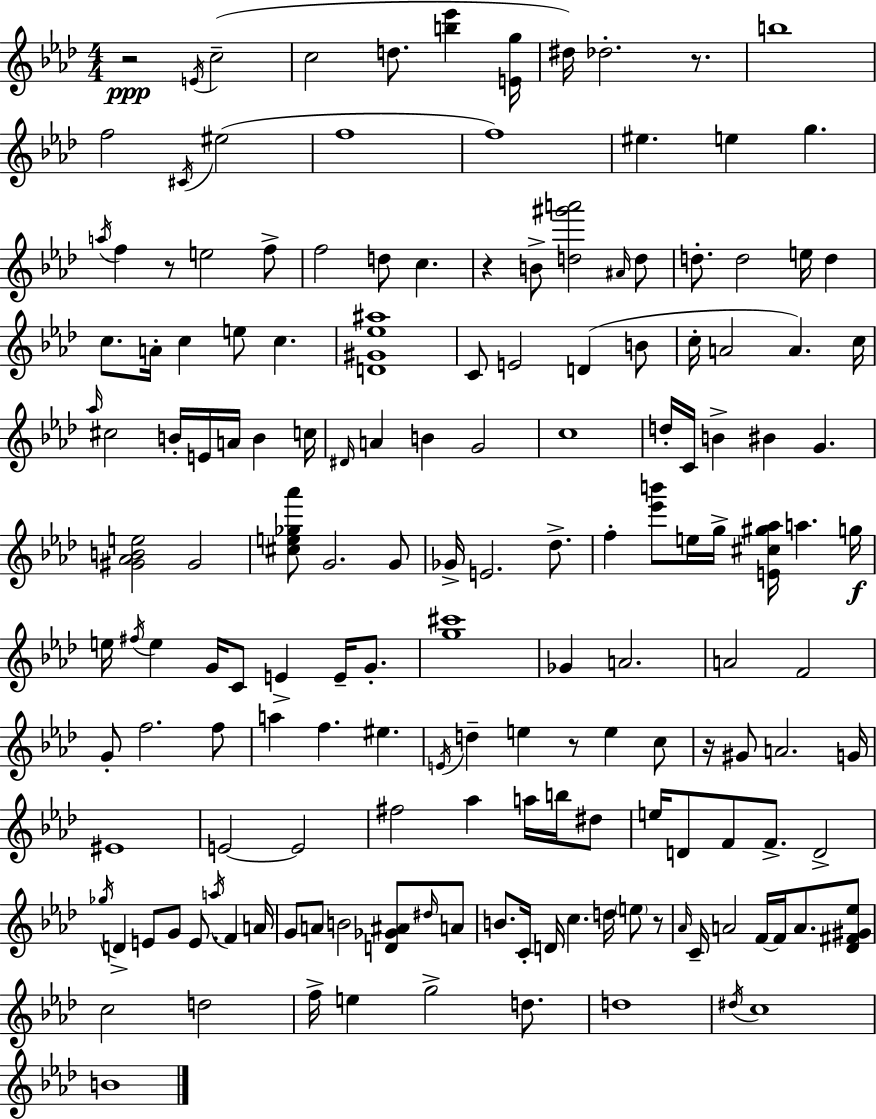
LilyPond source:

{
  \clef treble
  \numericTimeSignature
  \time 4/4
  \key f \minor
  r2\ppp \acciaccatura { e'16 } c''2--( | c''2 d''8. <b'' ees'''>4 <e' g''>16 | dis''16) des''2.-. r8. | b''1 | \break f''2 \acciaccatura { cis'16 } eis''2( | f''1 | f''1) | eis''4. e''4 g''4. | \break \acciaccatura { a''16 } f''4 r8 e''2 f''8-> | f''2 d''8 c''4. | r4 b'8-> <d'' gis''' a'''>2 \grace { ais'16 } d''8 | d''8.-. d''2 e''16 d''4 | \break c''8. a'16-. c''4 e''8 c''4. | <d' gis' ees'' ais''>1 | c'8 e'2 d'4( b'8 | c''16-. a'2 a'4.) c''16 | \break \grace { aes''16 } cis''2 b'16-. e'16 a'16 b'4 c''16 | \grace { dis'16 } a'4 b'4 g'2 | c''1 | d''16-. c'16 b'4-> bis'4 g'4. | \break <gis' aes' b' e''>2 gis'2 | <cis'' e'' ges'' aes'''>8 g'2. g'8 | ges'16-> e'2. des''8.-> | f''4-. <ees''' b'''>8 e''16 g''16-> <e' cis'' gis'' aes''>16 a''4. g''16\f | \break e''16 \acciaccatura { fis''16 } e''4 g'16 c'8 e'4-> e'16-- g'8.-. | <g'' cis'''>1 | ges'4 a'2. | a'2 f'2 | \break g'8-. f''2. f''8 | a''4 f''4. eis''4. | \acciaccatura { e'16 } d''4-- e''4 r8 e''4 c''8 | r16 gis'8 a'2. g'16 | \break eis'1 | e'2~ e'2 | fis''2 aes''4 a''16 b''16 dis''8 | e''16 d'8 f'8 f'8.-> d'2-> | \break \acciaccatura { ges''16 } d'4-> e'8 g'8 e'8. \acciaccatura { a''16 } f'4 a'16 | g'8 a'8 b'2 <d' ges' ais'>8 \grace { dis''16 } a'8 | b'8. c'16-. d'16 c''4. d''16 \parenthesize e''8 r8 | \grace { aes'16 } c'16-- a'2 f'16~ f'16 a'8. <des' fis' gis' ees''>8 | \break c''2 d''2 | f''16-> e''4 g''2-> d''8. | d''1 | \acciaccatura { dis''16 } c''1 | \break b'1 | \bar "|."
}